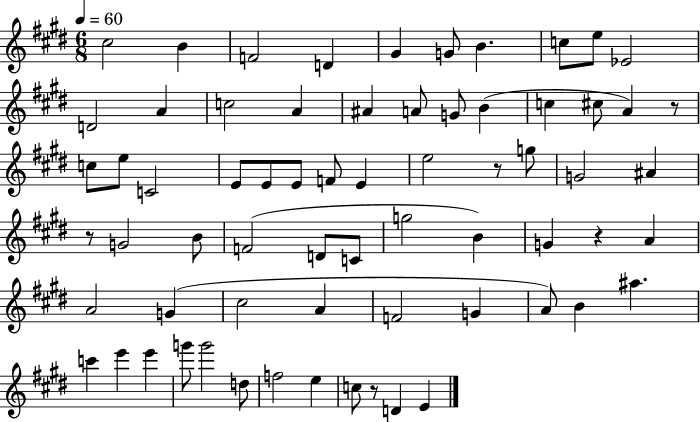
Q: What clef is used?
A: treble